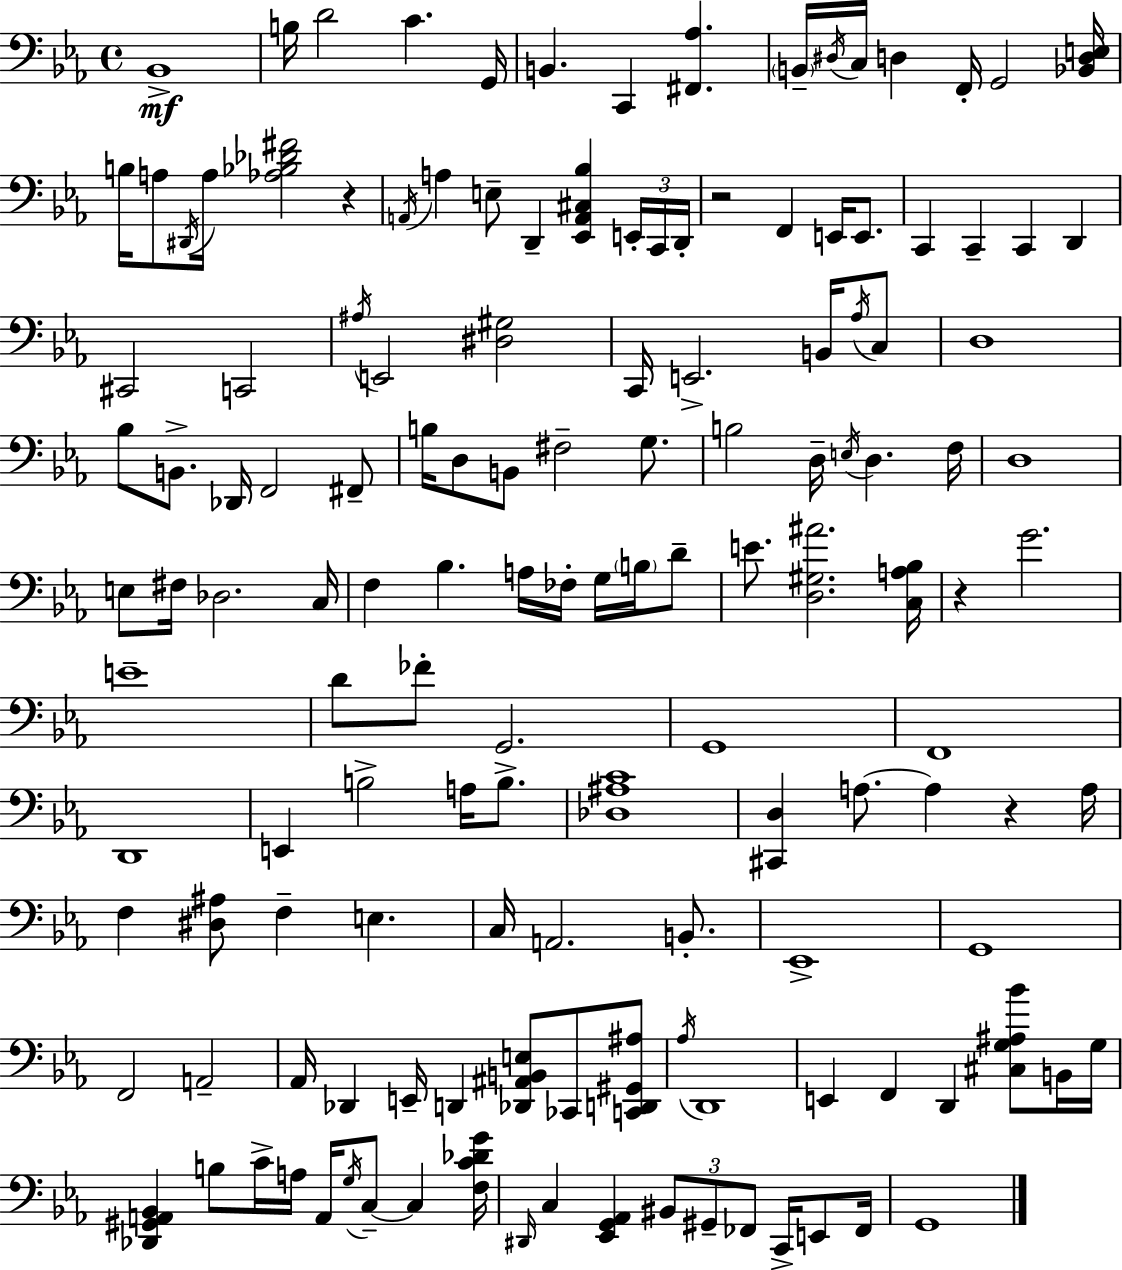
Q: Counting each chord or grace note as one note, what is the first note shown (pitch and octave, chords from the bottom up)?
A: Bb2